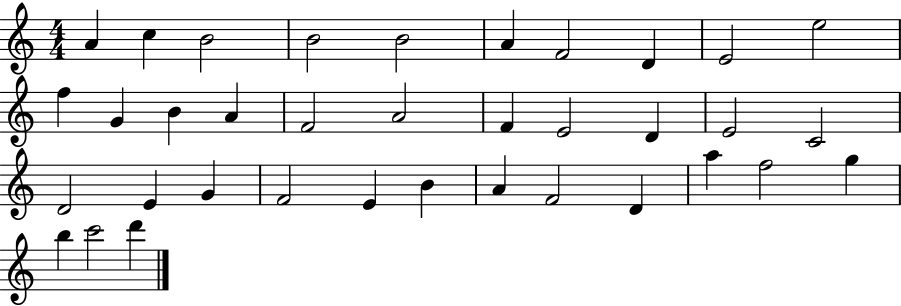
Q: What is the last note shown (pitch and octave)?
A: D6